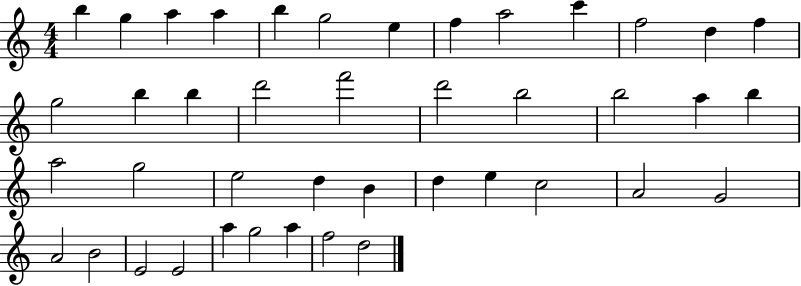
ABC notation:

X:1
T:
M:4/4
L:1/8
K:C
b2 g2 a2 a2 | b2 g4 e2 | f2 a4 c'2 | f4 d2 f2 |
g4 b2 b2 | d'4 f'4 | d'4 b4 | b4 a2 b2 |
a4 g4 | e4 d2 B2 | d2 e2 c4 | A4 G4 |
A4 B4 | E4 E4 | a2 g4 a2 | f4 d4 |]